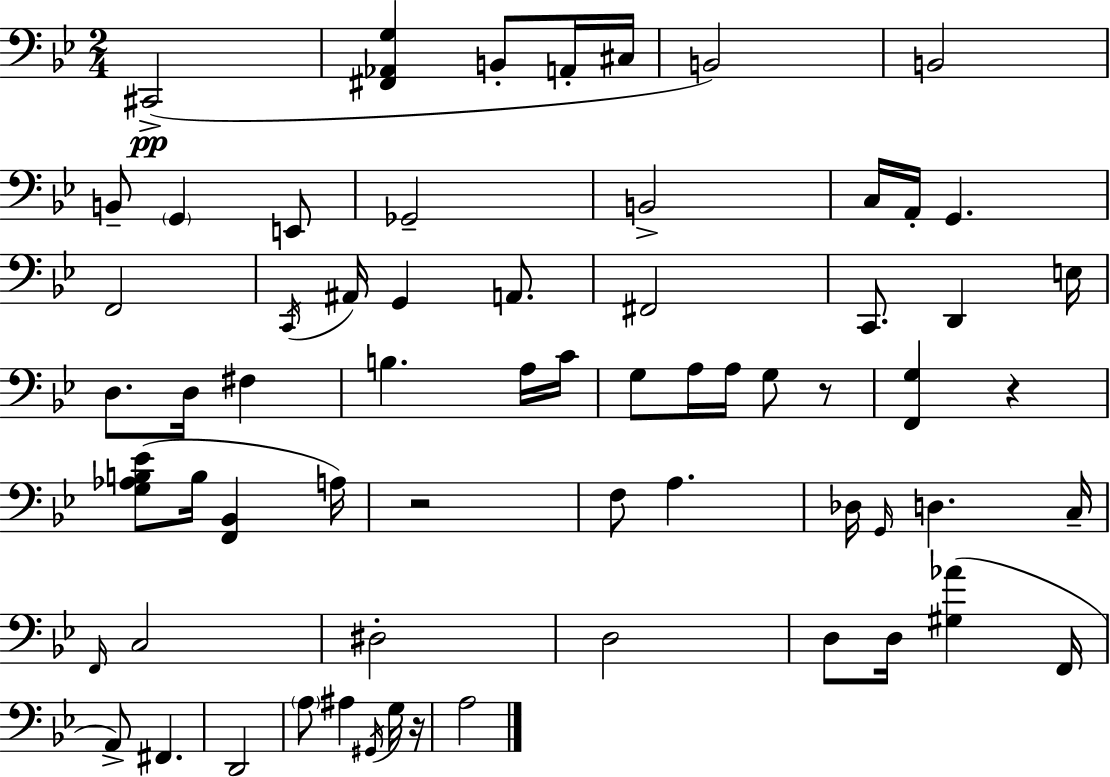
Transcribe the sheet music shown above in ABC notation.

X:1
T:
M:2/4
L:1/8
K:Bb clef=bass
(!pp!!accent!^C,,4 | [^F,,_A,,G,]2 .=B,, .=A,,/2 ^C,/2 | =B,,4) | =B,,4 |
!tenuto!=B,, G,,2 =E,, | !tenuto!_G,,4 | !accent!=B,,4 | C,/2 .A,,/2 G,,3 |
F,,4 | {/C,,/2} ^A,,/2 G,,2 =A,,3/2 | ^F,,4 | C,,3/2 D,,2 =E,/2 |
D,3/2 D,/2 ^F,2 | =B,3 A,/2 C/2 | G, A,/2 A,/2 G, z | [F,,G,]2 z2 |
([G,_A,=B,E] =B,/2 [F,,_B,,]2 =A,/2) | z4 | F, A,3 | _D,/2 {G,,/2} =D,3 !tenuto!C,/2 |
{F,,/2} C,4 | .^D,4 | D,4 | D, D,/2 ([^G,_A]2 F,,/2 |
!accent!A,,) ^F,,3 | D,,4 | A, ^A,2 {/^G,,/2} =G,/2 z/2 | A,4 |]